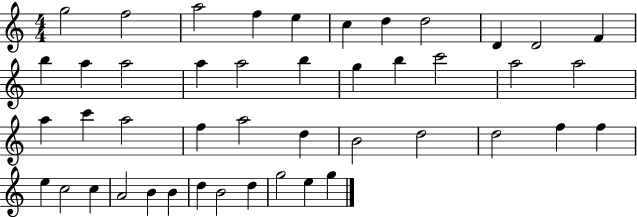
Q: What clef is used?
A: treble